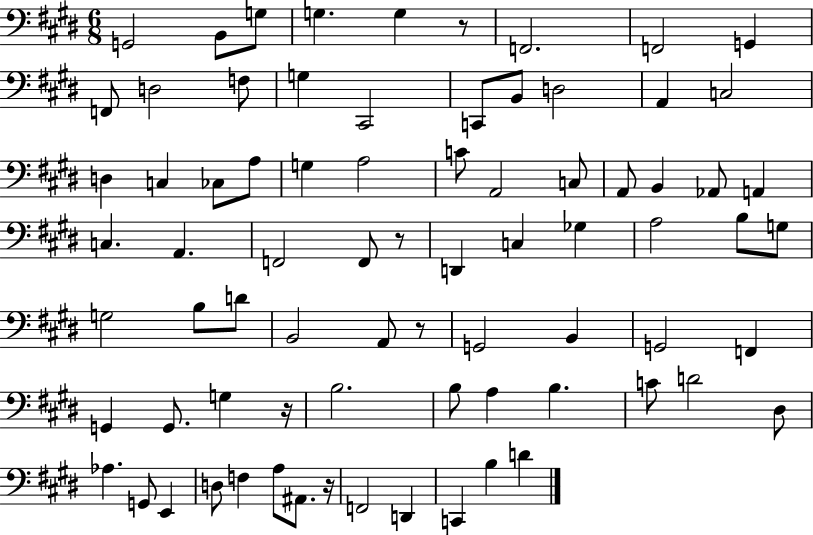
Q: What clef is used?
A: bass